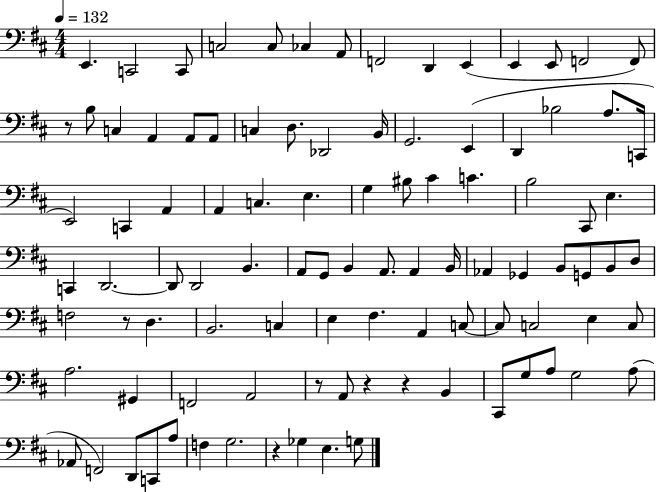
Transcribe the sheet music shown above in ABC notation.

X:1
T:
M:4/4
L:1/8
Q:1/4=132
K:D clef=bass
E,,3 =C,,4 =C,, | =C,4 =C, _C,2 A,, | =F,,4 D,,2 (E,,2 | E,,2 E,, =F,,4 =F,,) |
z B, =C,2 A,,2 A,, A,, | =C,2 D,3/2 _D,,4 B,,/2 | G,,6 (E,,2 | D,,2 _B,4 A,3/2 =C,,/2 |
E,,4) =C,,2 A,,2 | A,,2 =C,3 E,3 | G,2 ^B, C2 =C3 | B,4 C,, E,3 |
=C,,2 D,,6- | D,, D,,4 B,,3 | A,, G,, B,,2 A,,3/2 A,,2 B,,/2 | _A,,2 _G,,2 B,, =G,, B,, D, |
=F,4 z D,3 | B,,6 =C,2 | E,2 F,3 A,,2 =C,- | =C, =C,4 E,2 =C, |
A,6 ^G,,2 | =F,,4 A,,4 | z A,, z2 z2 B,,2 | C,, G, A, G,4 (A, |
_A,, =F,,4) D,, =C,, =A, | =F,2 G,6 | z2 _G,2 E,3 =G, |]